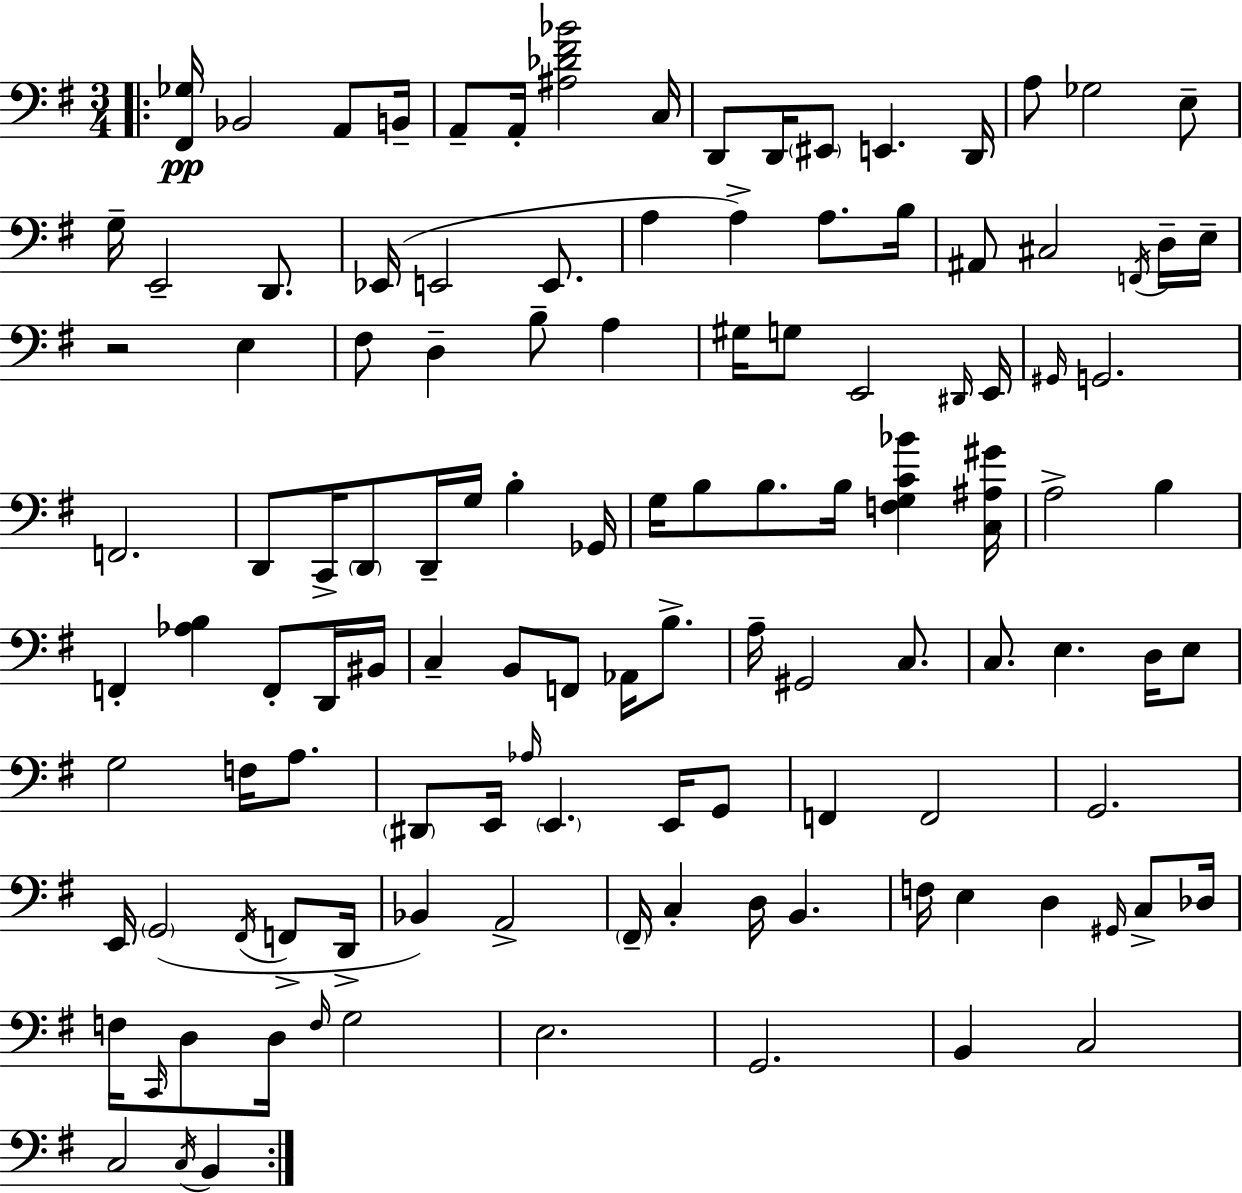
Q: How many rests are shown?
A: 1